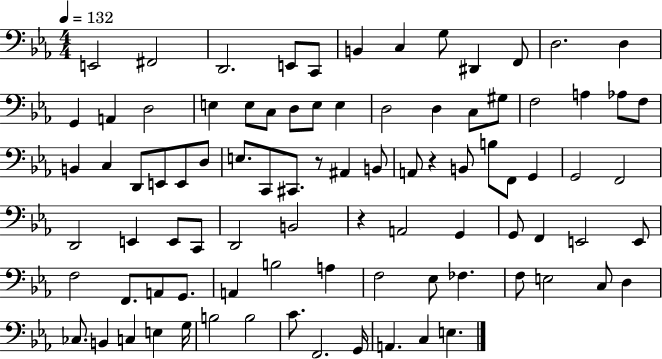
E2/h F#2/h D2/h. E2/e C2/e B2/q C3/q G3/e D#2/q F2/e D3/h. D3/q G2/q A2/q D3/h E3/q E3/e C3/e D3/e E3/e E3/q D3/h D3/q C3/e G#3/e F3/h A3/q Ab3/e F3/e B2/q C3/q D2/e E2/e E2/e D3/e E3/e. C2/e C#2/e. R/e A#2/q B2/e A2/e R/q B2/e B3/e F2/e G2/q G2/h F2/h D2/h E2/q E2/e C2/e D2/h B2/h R/q A2/h G2/q G2/e F2/q E2/h E2/e F3/h F2/e. A2/e G2/e. A2/q B3/h A3/q F3/h Eb3/e Fb3/q. F3/e E3/h C3/e D3/q Cb3/e. B2/q C3/q E3/q G3/s B3/h B3/h C4/e. F2/h. G2/s A2/q. C3/q E3/q.